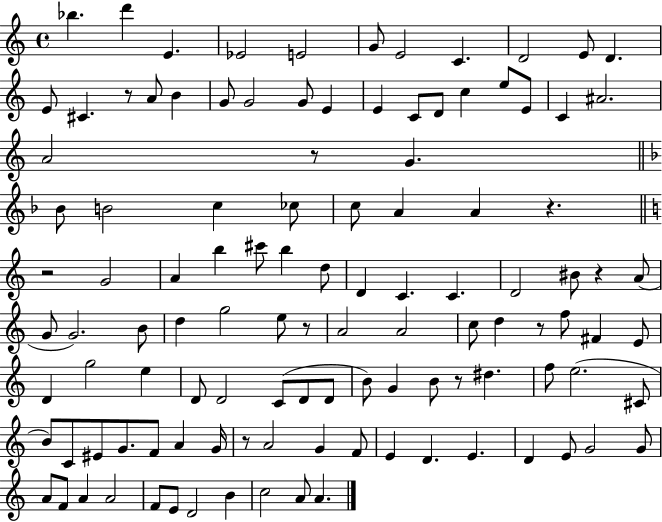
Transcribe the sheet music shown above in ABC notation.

X:1
T:
M:C
L:1/8
K:C
_b3 d'2 E3 | _E4 =E4 | G E4 C3 | D4 E D3 |
E ^C3 z A B2 | G G4 G E2 | E2 C D c2 e E | C2 ^A6 |
A4 z G3 ||
K:F
B =B4 c2 _c | c A2 A2 z3 ||
K:C
z4 G4 | A2 b2 ^c' b2 d | D2 C3 C3 | D4 ^B z2 (A |
G G6) B | d2 g4 e z | A4 A4 | c d2 z f ^F2 E |
D2 g4 e2 | D D4 (C D D | B) G2 B z ^d3 | f (e6 ^C |
B) C ^E G3/2 F A2 G/2 | z A4 G2 F | E2 D3 E3 | D2 E G4 G |
A F A2 A4 | F E D4 B2 | c4 A A3 |]